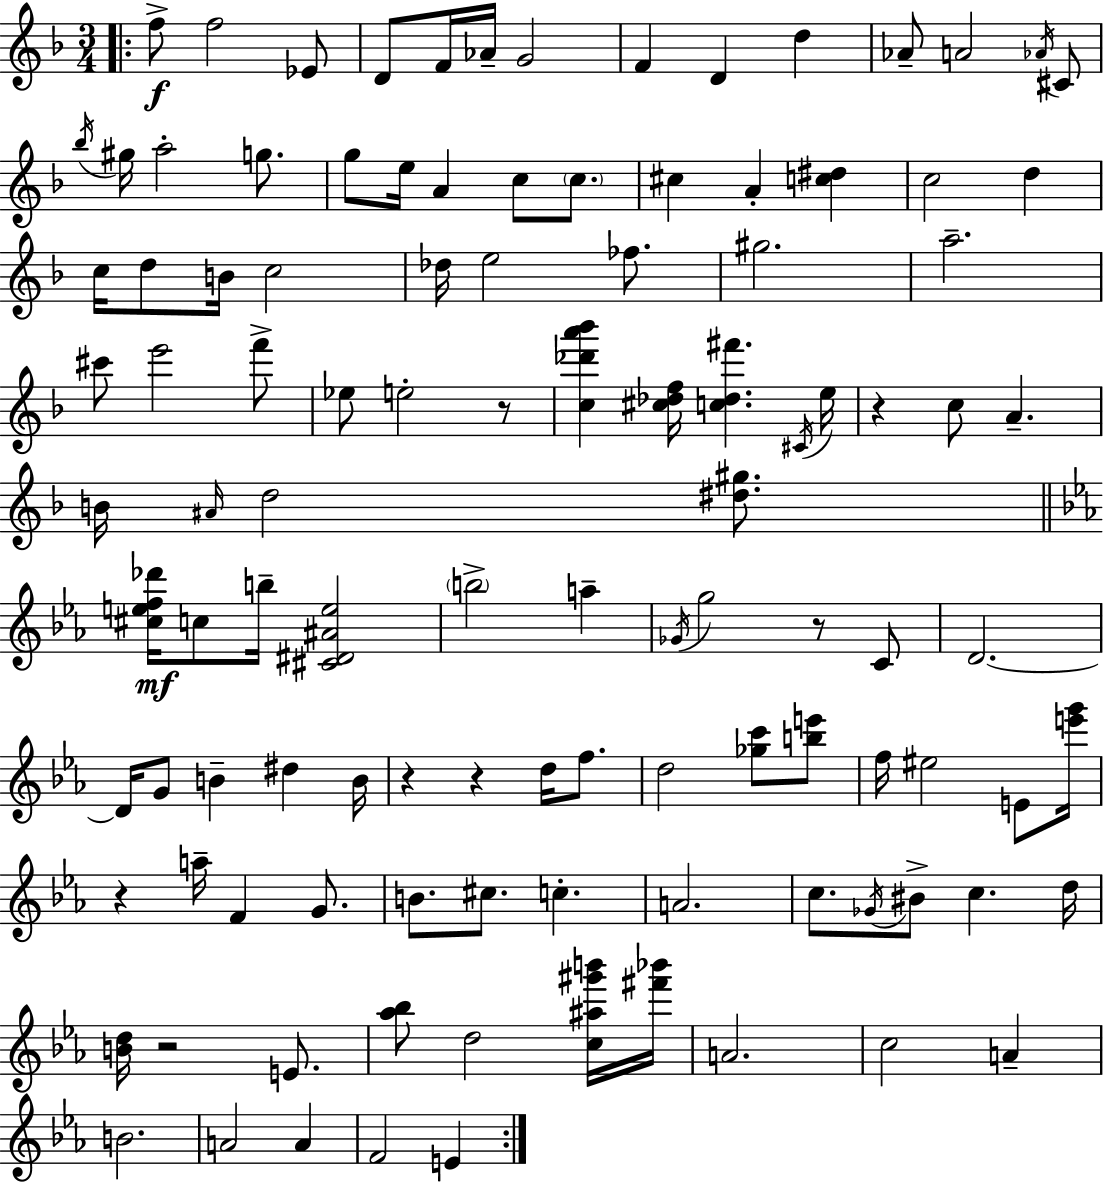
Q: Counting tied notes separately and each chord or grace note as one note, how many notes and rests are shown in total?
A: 110